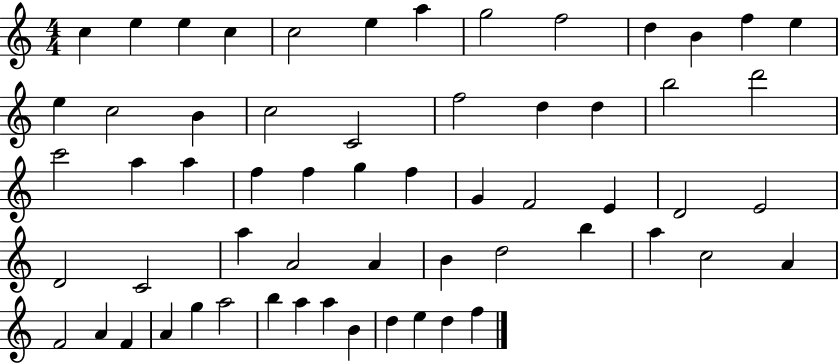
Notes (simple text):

C5/q E5/q E5/q C5/q C5/h E5/q A5/q G5/h F5/h D5/q B4/q F5/q E5/q E5/q C5/h B4/q C5/h C4/h F5/h D5/q D5/q B5/h D6/h C6/h A5/q A5/q F5/q F5/q G5/q F5/q G4/q F4/h E4/q D4/h E4/h D4/h C4/h A5/q A4/h A4/q B4/q D5/h B5/q A5/q C5/h A4/q F4/h A4/q F4/q A4/q G5/q A5/h B5/q A5/q A5/q B4/q D5/q E5/q D5/q F5/q